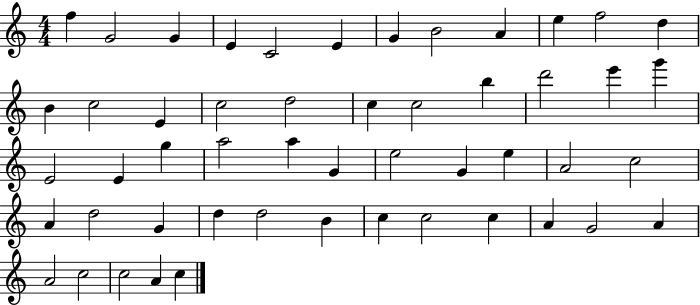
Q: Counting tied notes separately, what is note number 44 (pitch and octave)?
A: A4